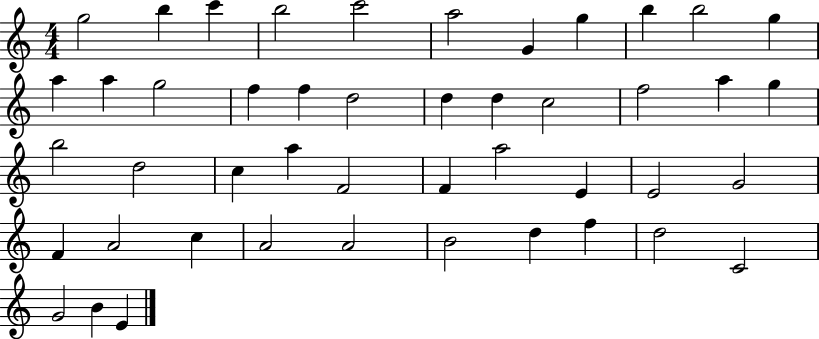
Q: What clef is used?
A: treble